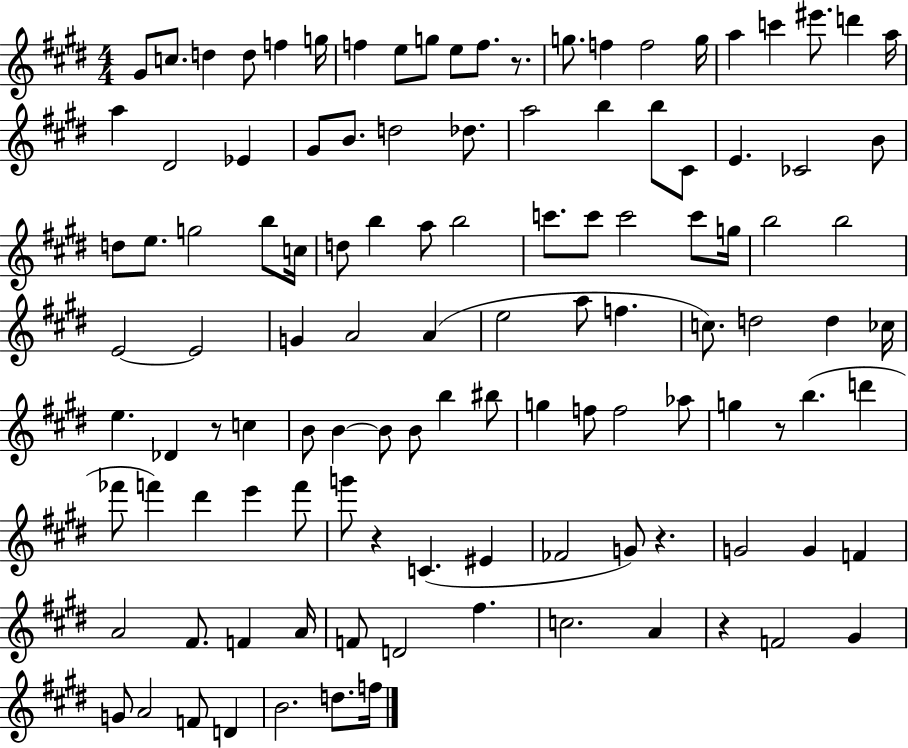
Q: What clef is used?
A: treble